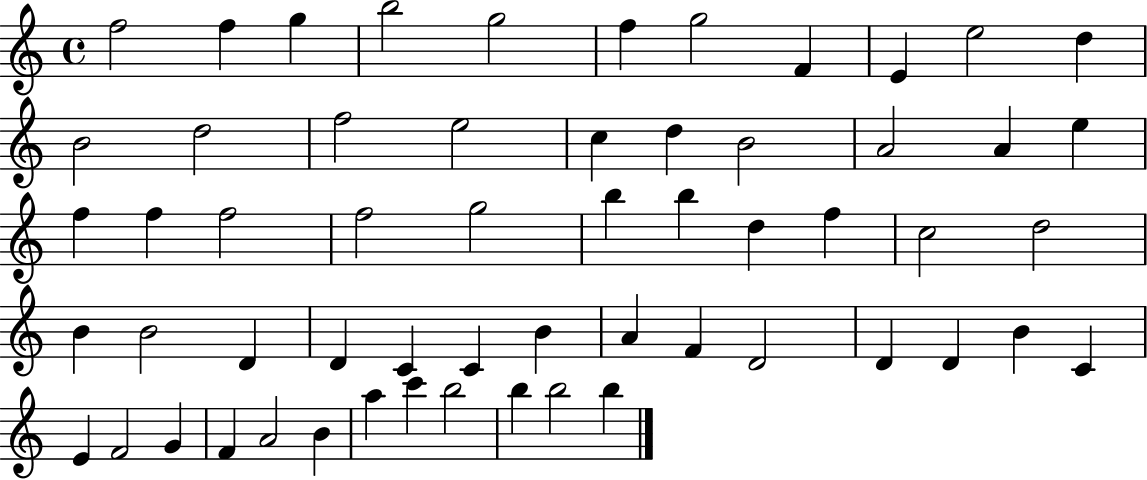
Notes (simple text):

F5/h F5/q G5/q B5/h G5/h F5/q G5/h F4/q E4/q E5/h D5/q B4/h D5/h F5/h E5/h C5/q D5/q B4/h A4/h A4/q E5/q F5/q F5/q F5/h F5/h G5/h B5/q B5/q D5/q F5/q C5/h D5/h B4/q B4/h D4/q D4/q C4/q C4/q B4/q A4/q F4/q D4/h D4/q D4/q B4/q C4/q E4/q F4/h G4/q F4/q A4/h B4/q A5/q C6/q B5/h B5/q B5/h B5/q